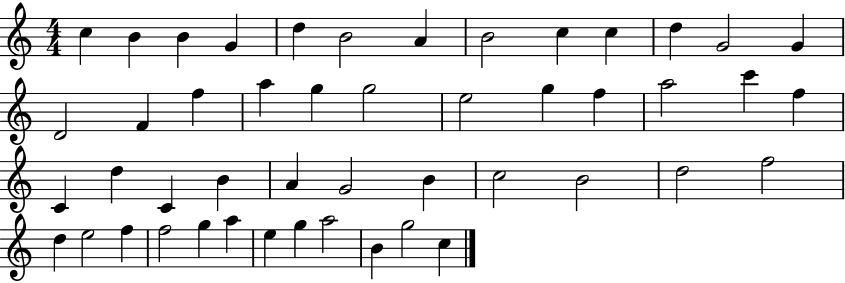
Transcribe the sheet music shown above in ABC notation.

X:1
T:
M:4/4
L:1/8
K:C
c2 B2 B2 G2 | d2 B4 A2 | B4 c2 c2 | d2 G4 G2 |
D4 F2 f2 | a2 g2 g4 | e4 g2 f2 | a4 c'2 f2 |
C2 d2 C2 B2 | A2 G4 B2 | c4 B4 | d4 f4 |
d2 e4 f2 | f4 g2 a2 | e2 g2 a4 | B2 g4 c2 |]